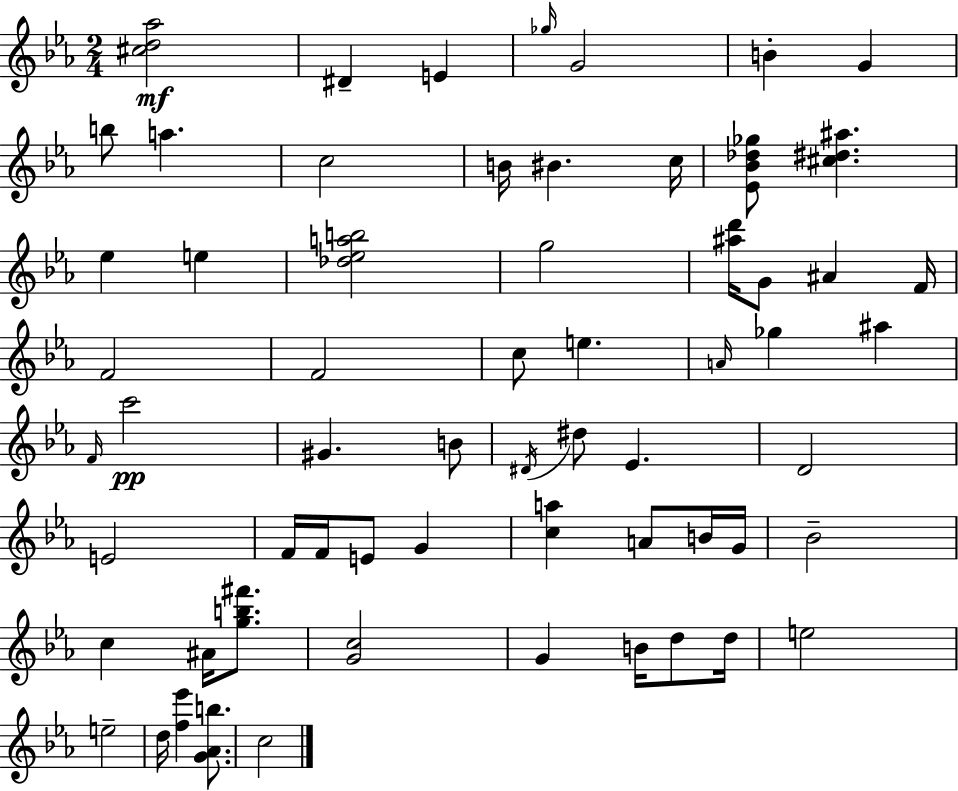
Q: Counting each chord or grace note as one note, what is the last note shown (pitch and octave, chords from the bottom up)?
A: C5